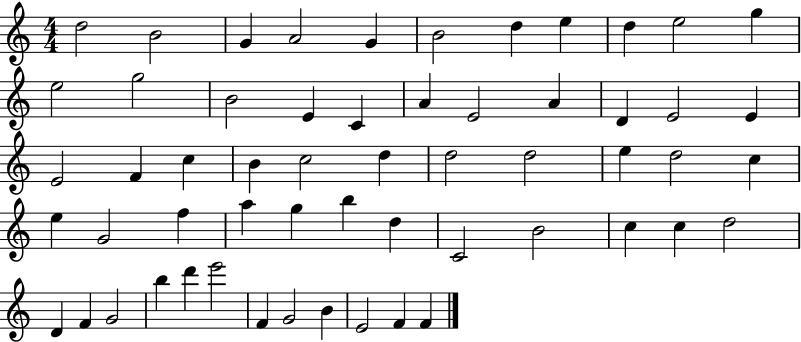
D5/h B4/h G4/q A4/h G4/q B4/h D5/q E5/q D5/q E5/h G5/q E5/h G5/h B4/h E4/q C4/q A4/q E4/h A4/q D4/q E4/h E4/q E4/h F4/q C5/q B4/q C5/h D5/q D5/h D5/h E5/q D5/h C5/q E5/q G4/h F5/q A5/q G5/q B5/q D5/q C4/h B4/h C5/q C5/q D5/h D4/q F4/q G4/h B5/q D6/q E6/h F4/q G4/h B4/q E4/h F4/q F4/q